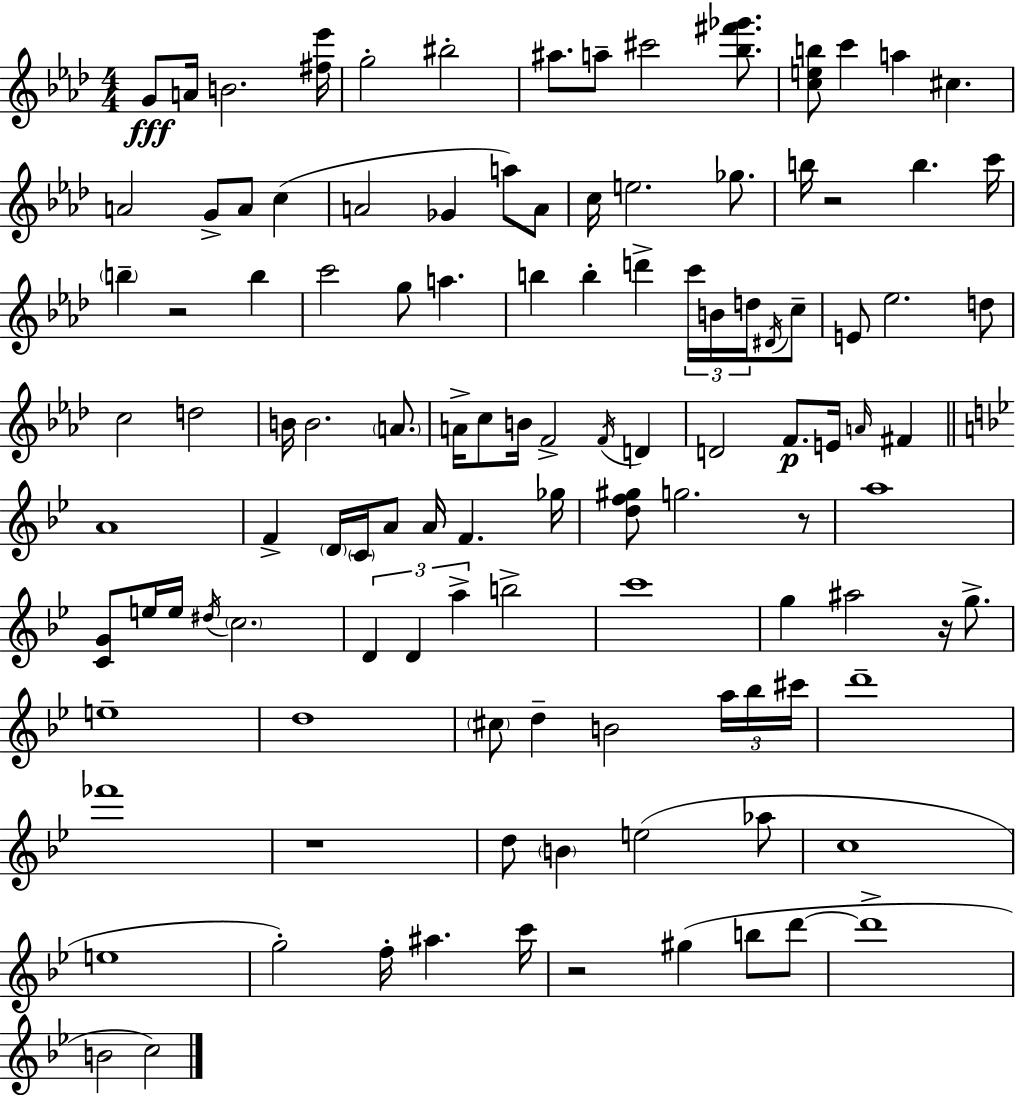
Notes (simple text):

G4/e A4/s B4/h. [F#5,Eb6]/s G5/h B#5/h A#5/e. A5/e C#6/h [Bb5,F#6,Gb6]/e. [C5,E5,B5]/e C6/q A5/q C#5/q. A4/h G4/e A4/e C5/q A4/h Gb4/q A5/e A4/e C5/s E5/h. Gb5/e. B5/s R/h B5/q. C6/s B5/q R/h B5/q C6/h G5/e A5/q. B5/q B5/q D6/q 3(C6/s B4/s D5/s) {D#4/s} C5/e E4/e Eb5/h. D5/e C5/h D5/h B4/s B4/h. A4/e. A4/s C5/e B4/s F4/h {F4/s} D4/q D4/h F4/e. E4/s {A4/s} F#4/q A4/w F4/q D4/s C4/s A4/e A4/s F4/q. Gb5/s [D5,F5,G#5]/e G5/h. R/e A5/w [C4,G4]/e E5/s E5/s {D#5/s} C5/h. 3(D4/q D4/q A5/q) B5/h C6/w G5/q A#5/h R/s G5/e. E5/w D5/w C#5/e D5/q B4/h 3(A5/s Bb5/s C#6/s) D6/w Fb6/w R/w D5/e B4/q E5/h Ab5/e C5/w E5/w G5/h F5/s A#5/q. C6/s R/h G#5/q B5/e D6/e D6/w B4/h C5/h